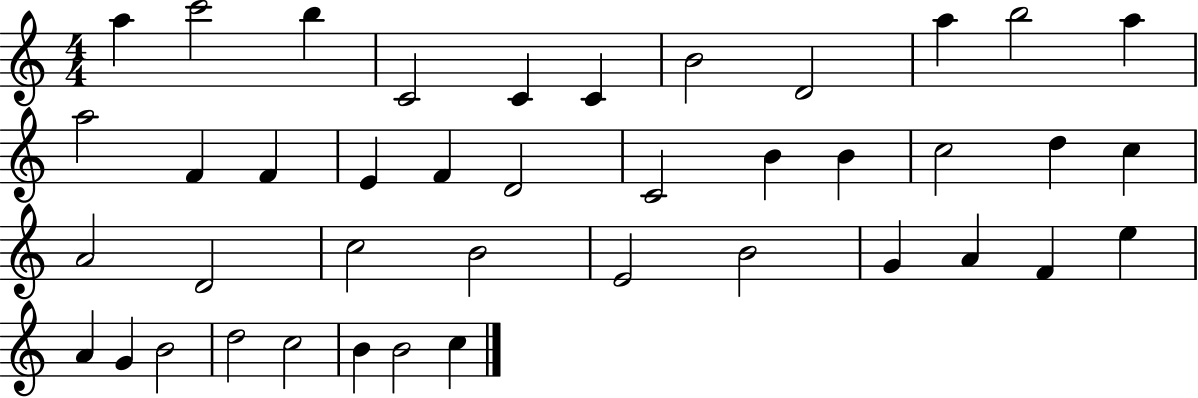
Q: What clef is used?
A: treble